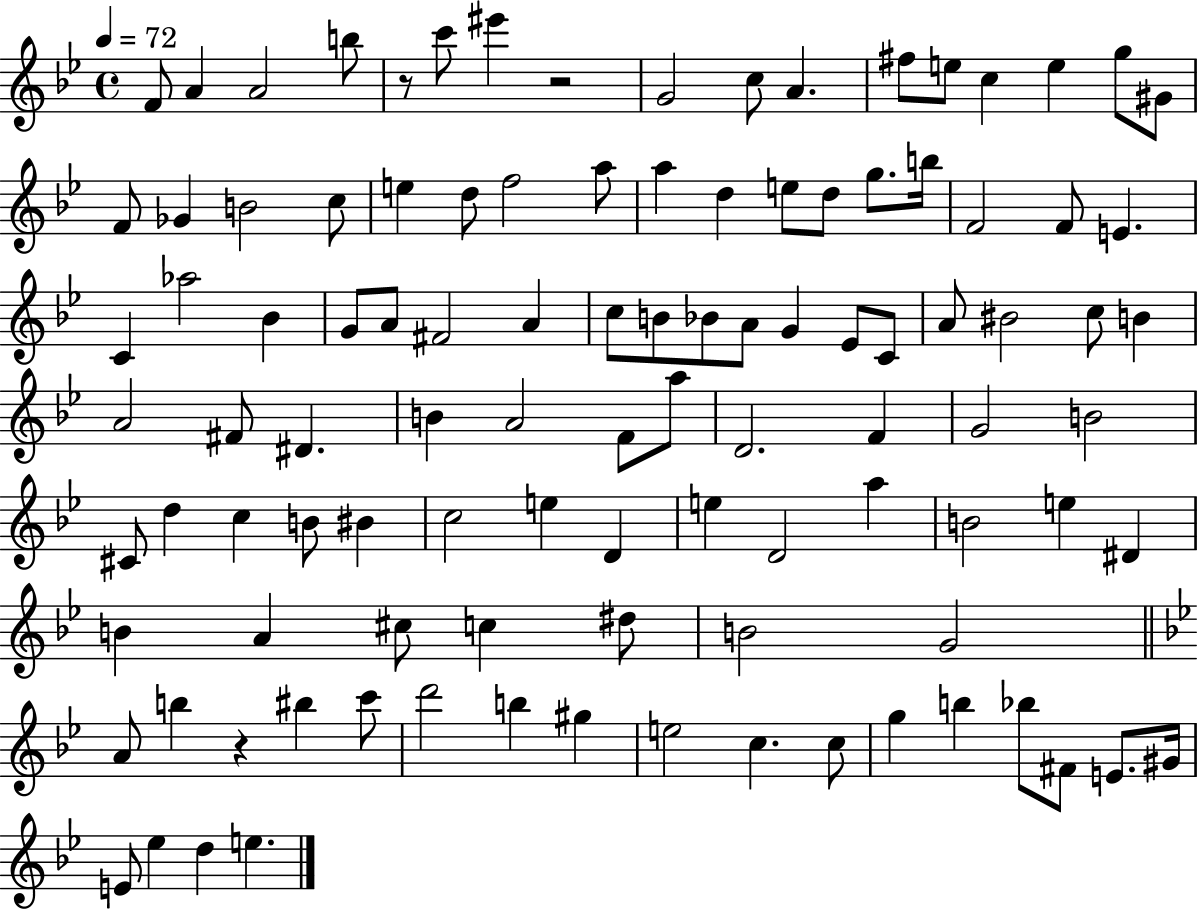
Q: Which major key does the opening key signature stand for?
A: Bb major